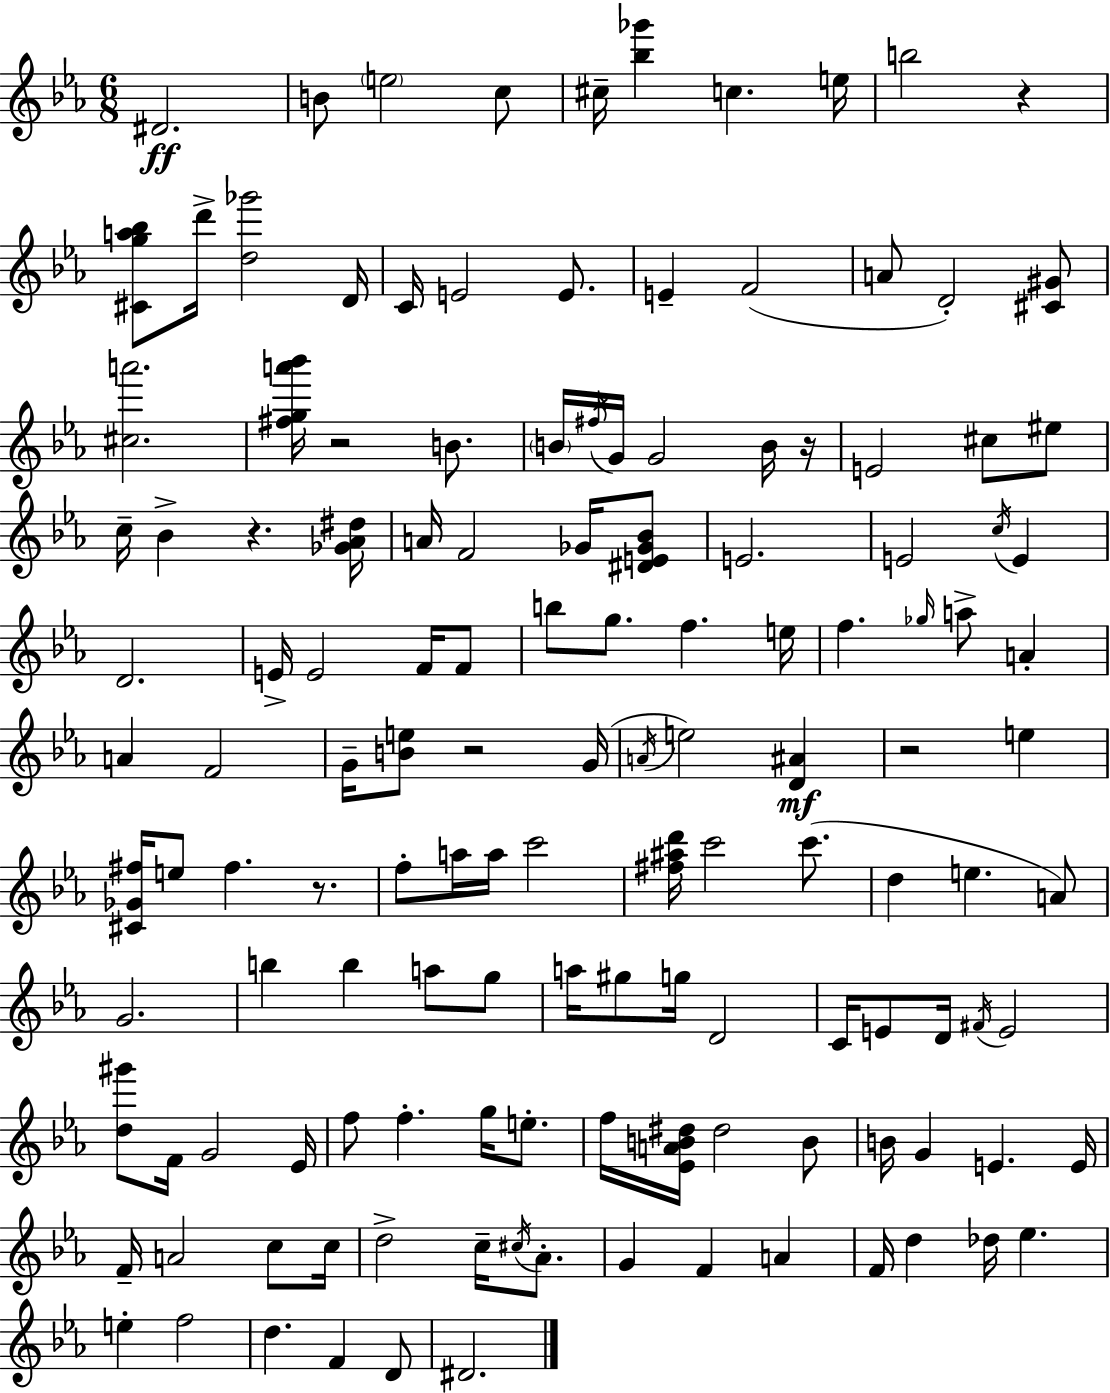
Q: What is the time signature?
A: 6/8